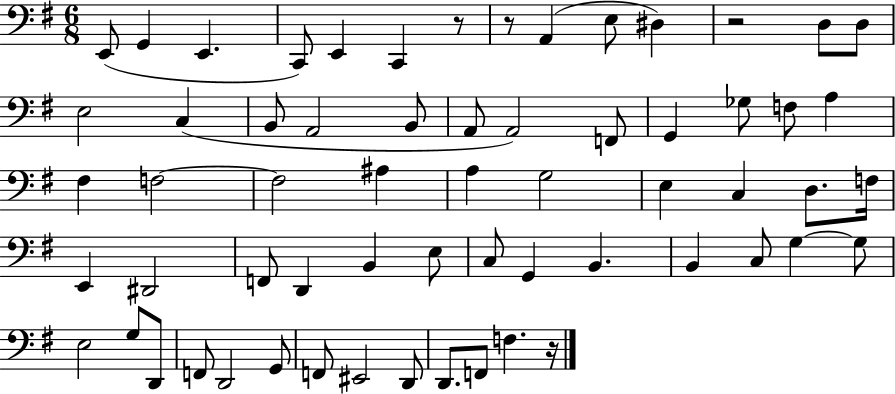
E2/e G2/q E2/q. C2/e E2/q C2/q R/e R/e A2/q E3/e D#3/q R/h D3/e D3/e E3/h C3/q B2/e A2/h B2/e A2/e A2/h F2/e G2/q Gb3/e F3/e A3/q F#3/q F3/h F3/h A#3/q A3/q G3/h E3/q C3/q D3/e. F3/s E2/q D#2/h F2/e D2/q B2/q E3/e C3/e G2/q B2/q. B2/q C3/e G3/q G3/e E3/h G3/e D2/e F2/e D2/h G2/e F2/e E#2/h D2/e D2/e. F2/e F3/q. R/s